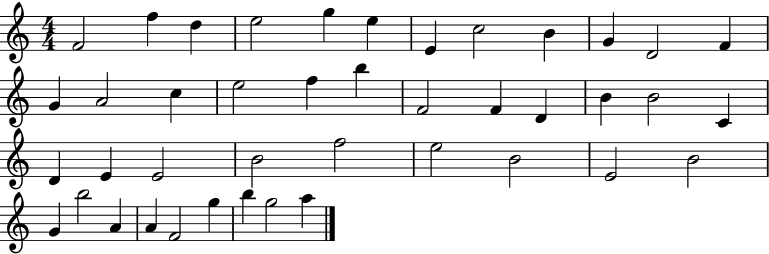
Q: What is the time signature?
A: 4/4